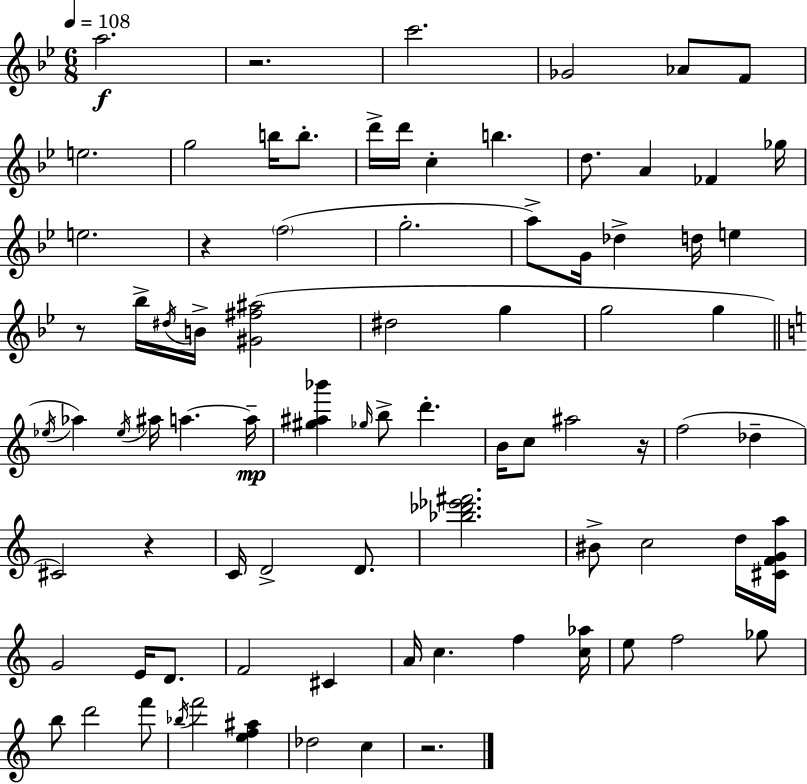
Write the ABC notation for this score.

X:1
T:
M:6/8
L:1/8
Q:1/4=108
K:Bb
!f!a6 | z6 | c'6 | _G4 _A F |
=e6 | g4 =b/2 .=b3/2 | !accent!d'/2 d'/2 .c2 =b3 | d3/2 A2 _F2 _g/2 |
=e6 | z2 (f4 | .g6 | !accent!a) G/2 !accent!_d2 =d/2 =e2 |
z !accent!b/2 {/^d/2} !accent!=B/2 ([^G^f^a]4 | ^d4 g2 | g4 g2 ||
K:C
{/_e/2} _a2) {/_e/2} ^a/2 =a3- !mp!!tenuto!=a/2 | [^g^a_b']2 {_g/2} !accent!=b .d'3 | B/2 c ^a4 z/2 | (f4 !tenuto!_d2 |
^C4) z2 | C/2 !accent!D4 D3/2 | [_b_d'_e'^f']6 | !accent!^B c4 d/2 [^CFGa]/2 |
G4 E/2 D3/2 | F4 ^C2 | A/2 c3 f2 [c_a]/2 | e f4 _g |
b d'4 f' | {/_b/2} f'4 [ef^a]2 | _d4 c2 | z6 |]